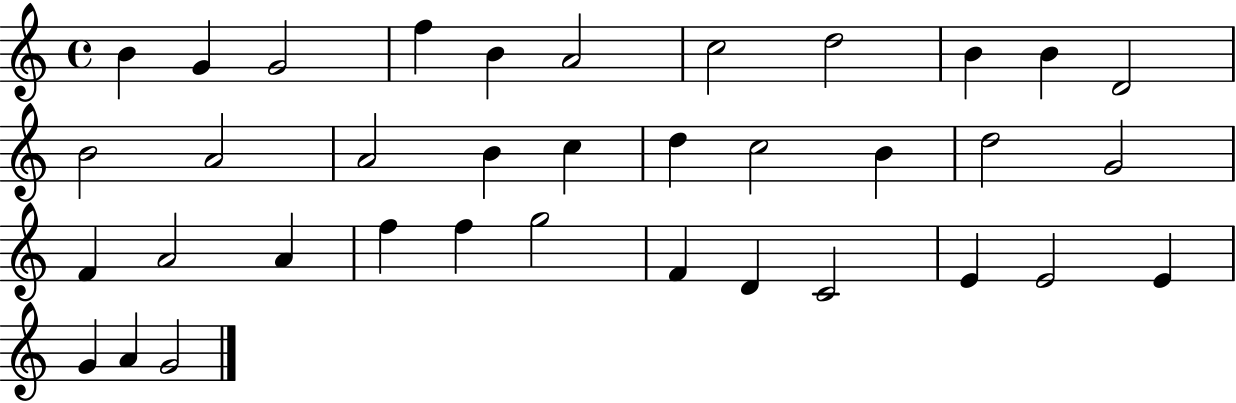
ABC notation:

X:1
T:
M:C
L:1/8
K:C
B2 G2 G4 | f2 B2 A4 | c4 d4 | B2 B2 D4 |
B4 A4 | A4 B2 c2 | d2 c4 B2 | d4 G4 |
F2 A4 A2 | f2 f2 g4 | F2 D2 C4 | E2 E4 E2 |
G2 A2 G4 |]